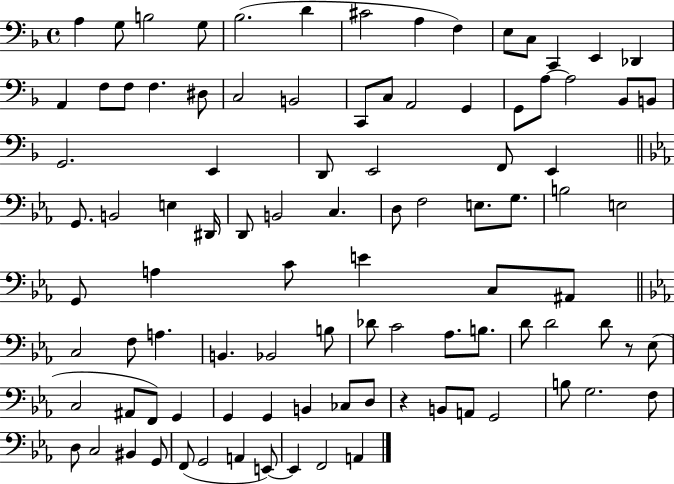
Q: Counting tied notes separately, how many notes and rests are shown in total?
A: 97